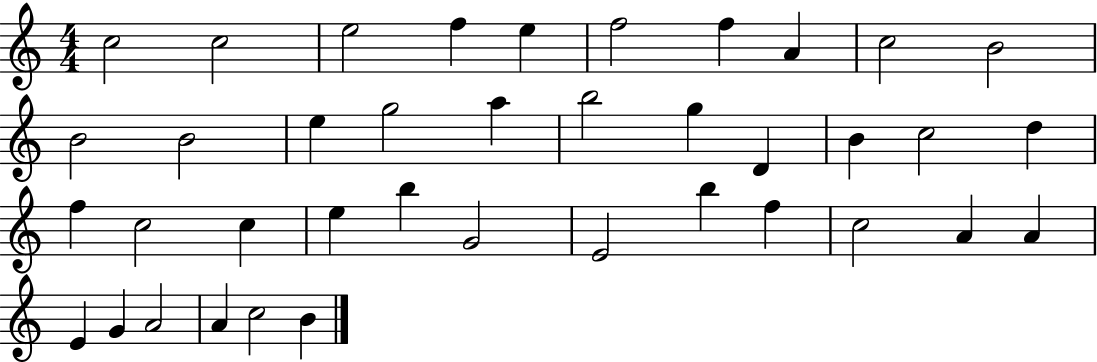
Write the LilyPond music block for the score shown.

{
  \clef treble
  \numericTimeSignature
  \time 4/4
  \key c \major
  c''2 c''2 | e''2 f''4 e''4 | f''2 f''4 a'4 | c''2 b'2 | \break b'2 b'2 | e''4 g''2 a''4 | b''2 g''4 d'4 | b'4 c''2 d''4 | \break f''4 c''2 c''4 | e''4 b''4 g'2 | e'2 b''4 f''4 | c''2 a'4 a'4 | \break e'4 g'4 a'2 | a'4 c''2 b'4 | \bar "|."
}